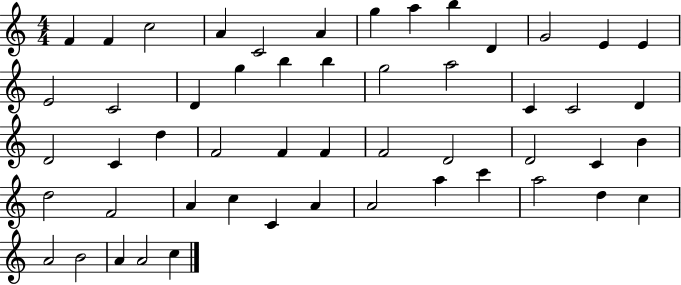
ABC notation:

X:1
T:
M:4/4
L:1/8
K:C
F2 F2 c4 | A2 C4 A2 | g2 a2 b2 D2 | G4 E2 E2 |
E4 C4 | D2 g2 b2 b2 | g4 a4 | C2 C4 D2 |
D4 C2 d2 | F4 F2 F2 | F4 D4 | D4 C2 B2 |
d4 F4 | A2 c2 C2 A2 | A4 a2 c'2 | a4 d2 c2 |
A4 B4 | A2 A4 c2 |]